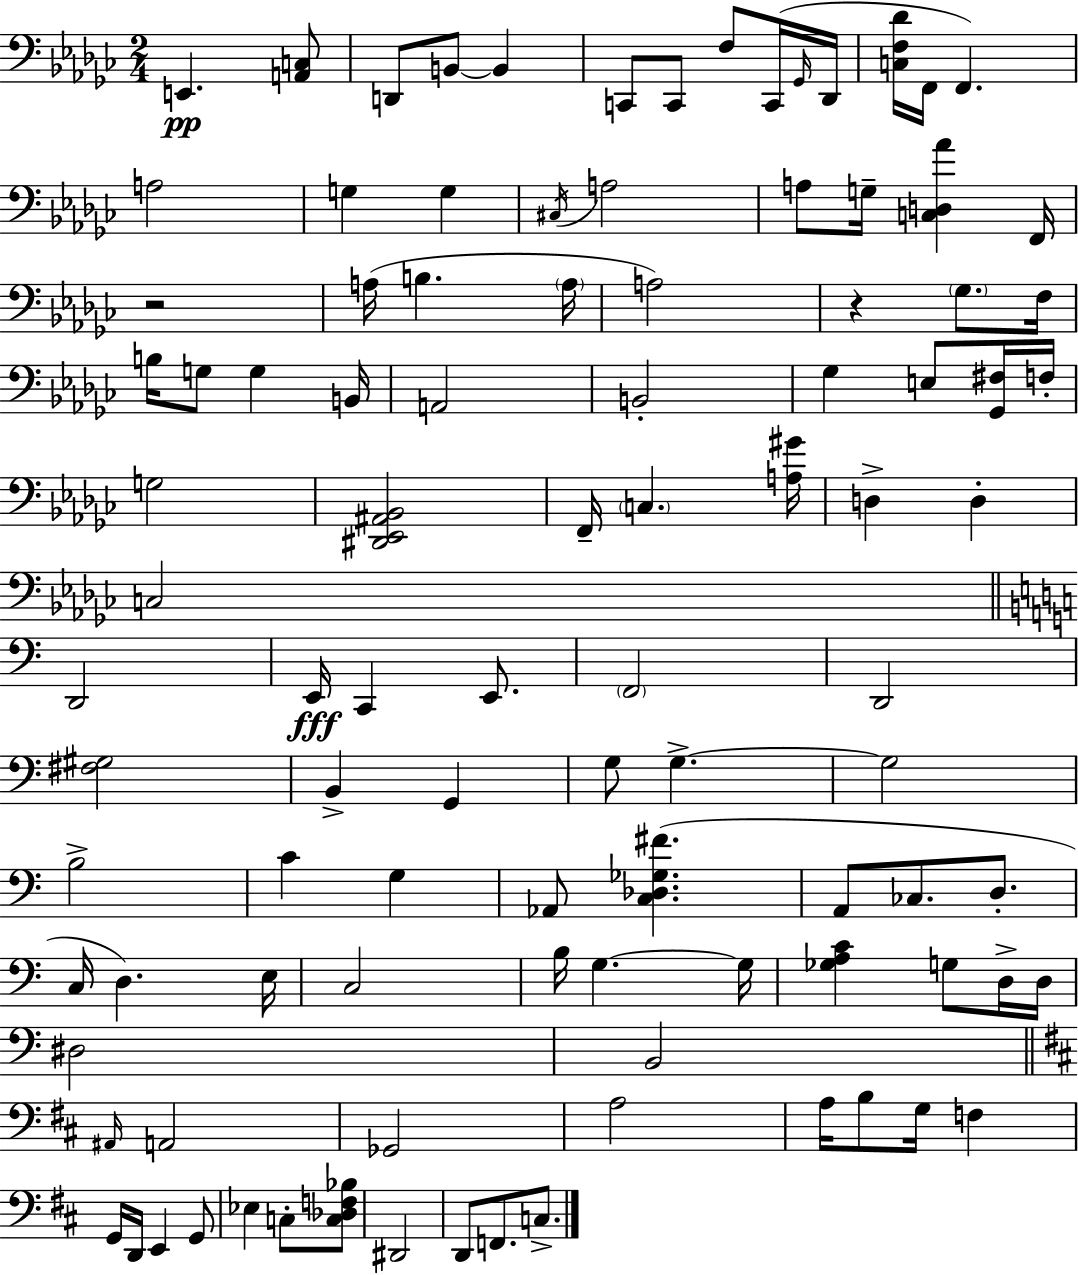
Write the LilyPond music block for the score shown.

{
  \clef bass
  \numericTimeSignature
  \time 2/4
  \key ees \minor
  e,4.\pp <a, c>8 | d,8 b,8~ b,4 | c,8 c,8 f8 c,16( \grace { ges,16 } des,16 | <c f des'>16 f,16 f,4.) | \break a2 | g4 g4 | \acciaccatura { cis16 } a2 | a8 g16-- <c d aes'>4 f,16 | \break r2 | a16( b4. \parenthesize a16 | a2) | r4 \parenthesize ges8. f16 | \break b16 g8 g4 b,16 | a,2 | b,2-. | ges4 e8 <ges, fis>16 f16-. | \break g2 | <dis, ees, ais, bes,>2 | f,16-- \parenthesize c4. <a gis'>16 | d4-> d4-. | \break c2 | \bar "||" \break \key a \minor d,2 | e,16\fff c,4 e,8. | \parenthesize f,2 | d,2 | \break <fis gis>2 | b,4-> g,4 | g8 g4.->~ | g2 | \break b2-> | c'4 g4 | aes,8 <c des ges fis'>4.( | a,8 ces8. d8.-. | \break c16 d4.) e16 | c2 | b16 g4.~ g16 | <ges a c'>4 g8 d16-> d16 | \break dis2 | b,2 | \bar "||" \break \key d \major \grace { ais,16 } a,2 | ges,2 | a2 | a16 b8 g16 f4 | \break g,16 d,16 e,4 g,8 | ees4 c8-. <c des f bes>8 | dis,2 | d,8 f,8. c8.-> | \break \bar "|."
}